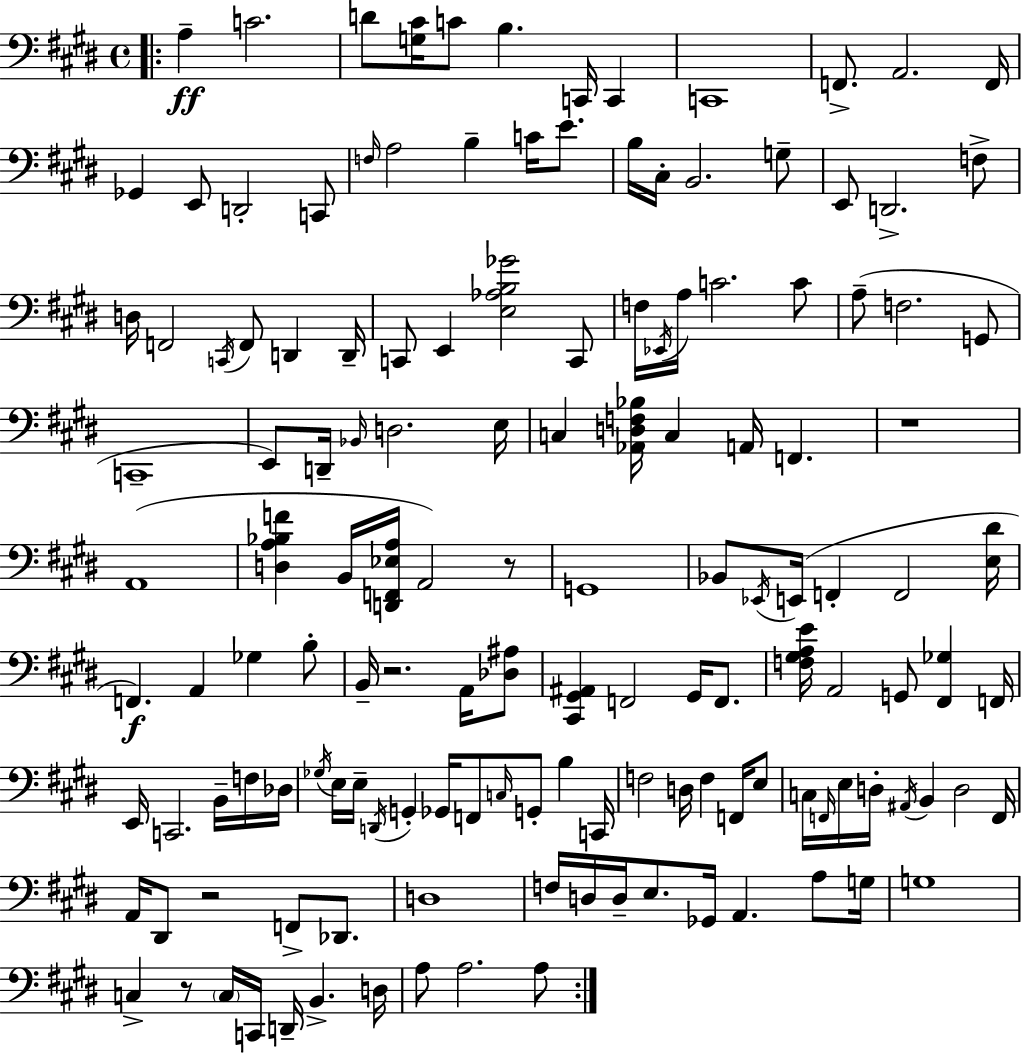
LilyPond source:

{
  \clef bass
  \time 4/4
  \defaultTimeSignature
  \key e \major
  \repeat volta 2 { \bar ".|:" a4--\ff c'2. | d'8 <g cis'>16 c'8 b4. c,16 c,4 | c,1 | f,8.-> a,2. f,16 | \break ges,4 e,8 d,2-. c,8 | \grace { f16 } a2 b4-- c'16 e'8. | b16 cis16-. b,2. g8-- | e,8 d,2.-> f8-> | \break d16 f,2 \acciaccatura { c,16 } f,8 d,4 d,16-- | c,8 e,4 <e aes b ges'>2 c,8 | f16 \acciaccatura { ees,16 } a16 c'2. c'8 | a8--( f2. g,8 | \break c,1-- | e,8) d,16-- \grace { bes,16 } d2. e16 | c4 <aes, d f bes>16 c4 a,16 f,4. | r1 | \break a,1( | <d a bes f'>4 b,16 <d, f, ees a>16 a,2) r8 | g,1 | bes,8 \acciaccatura { ees,16 }( e,16 f,4-. f,2 <e dis'>16 | \break f,4.\f) a,4 ges4 b8-. | b,16-- r2. a,16 <des ais>8 | <cis, gis, ais,>4 f,2 gis,16 f,8. | <f gis a e'>16 a,2 g,8 <fis, ges>4 f,16 | \break e,16 c,2. b,16-- f16 des16 | \acciaccatura { ges16 } e16 e16-- \acciaccatura { d,16 } g,4-. ges,16 f,8 \grace { c16 } g,8-. b4 c,16 | f2 d16 f4 f,16 e8 | c16 \grace { f,16 } e16 d16-. \acciaccatura { ais,16 } b,4 d2 f,16 | \break a,16 dis,8 r2 f,8-> des,8. | d1 | f16 d16 d16-- e8. ges,16 a,4. a8 g16 | g1 | \break c4-> r8 \parenthesize c16 c,16 d,16-- b,4.-> d16 | a8 a2. a8 | }
}